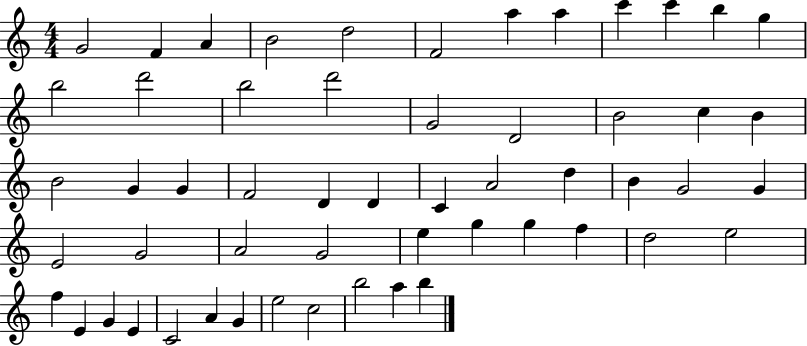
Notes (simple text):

G4/h F4/q A4/q B4/h D5/h F4/h A5/q A5/q C6/q C6/q B5/q G5/q B5/h D6/h B5/h D6/h G4/h D4/h B4/h C5/q B4/q B4/h G4/q G4/q F4/h D4/q D4/q C4/q A4/h D5/q B4/q G4/h G4/q E4/h G4/h A4/h G4/h E5/q G5/q G5/q F5/q D5/h E5/h F5/q E4/q G4/q E4/q C4/h A4/q G4/q E5/h C5/h B5/h A5/q B5/q